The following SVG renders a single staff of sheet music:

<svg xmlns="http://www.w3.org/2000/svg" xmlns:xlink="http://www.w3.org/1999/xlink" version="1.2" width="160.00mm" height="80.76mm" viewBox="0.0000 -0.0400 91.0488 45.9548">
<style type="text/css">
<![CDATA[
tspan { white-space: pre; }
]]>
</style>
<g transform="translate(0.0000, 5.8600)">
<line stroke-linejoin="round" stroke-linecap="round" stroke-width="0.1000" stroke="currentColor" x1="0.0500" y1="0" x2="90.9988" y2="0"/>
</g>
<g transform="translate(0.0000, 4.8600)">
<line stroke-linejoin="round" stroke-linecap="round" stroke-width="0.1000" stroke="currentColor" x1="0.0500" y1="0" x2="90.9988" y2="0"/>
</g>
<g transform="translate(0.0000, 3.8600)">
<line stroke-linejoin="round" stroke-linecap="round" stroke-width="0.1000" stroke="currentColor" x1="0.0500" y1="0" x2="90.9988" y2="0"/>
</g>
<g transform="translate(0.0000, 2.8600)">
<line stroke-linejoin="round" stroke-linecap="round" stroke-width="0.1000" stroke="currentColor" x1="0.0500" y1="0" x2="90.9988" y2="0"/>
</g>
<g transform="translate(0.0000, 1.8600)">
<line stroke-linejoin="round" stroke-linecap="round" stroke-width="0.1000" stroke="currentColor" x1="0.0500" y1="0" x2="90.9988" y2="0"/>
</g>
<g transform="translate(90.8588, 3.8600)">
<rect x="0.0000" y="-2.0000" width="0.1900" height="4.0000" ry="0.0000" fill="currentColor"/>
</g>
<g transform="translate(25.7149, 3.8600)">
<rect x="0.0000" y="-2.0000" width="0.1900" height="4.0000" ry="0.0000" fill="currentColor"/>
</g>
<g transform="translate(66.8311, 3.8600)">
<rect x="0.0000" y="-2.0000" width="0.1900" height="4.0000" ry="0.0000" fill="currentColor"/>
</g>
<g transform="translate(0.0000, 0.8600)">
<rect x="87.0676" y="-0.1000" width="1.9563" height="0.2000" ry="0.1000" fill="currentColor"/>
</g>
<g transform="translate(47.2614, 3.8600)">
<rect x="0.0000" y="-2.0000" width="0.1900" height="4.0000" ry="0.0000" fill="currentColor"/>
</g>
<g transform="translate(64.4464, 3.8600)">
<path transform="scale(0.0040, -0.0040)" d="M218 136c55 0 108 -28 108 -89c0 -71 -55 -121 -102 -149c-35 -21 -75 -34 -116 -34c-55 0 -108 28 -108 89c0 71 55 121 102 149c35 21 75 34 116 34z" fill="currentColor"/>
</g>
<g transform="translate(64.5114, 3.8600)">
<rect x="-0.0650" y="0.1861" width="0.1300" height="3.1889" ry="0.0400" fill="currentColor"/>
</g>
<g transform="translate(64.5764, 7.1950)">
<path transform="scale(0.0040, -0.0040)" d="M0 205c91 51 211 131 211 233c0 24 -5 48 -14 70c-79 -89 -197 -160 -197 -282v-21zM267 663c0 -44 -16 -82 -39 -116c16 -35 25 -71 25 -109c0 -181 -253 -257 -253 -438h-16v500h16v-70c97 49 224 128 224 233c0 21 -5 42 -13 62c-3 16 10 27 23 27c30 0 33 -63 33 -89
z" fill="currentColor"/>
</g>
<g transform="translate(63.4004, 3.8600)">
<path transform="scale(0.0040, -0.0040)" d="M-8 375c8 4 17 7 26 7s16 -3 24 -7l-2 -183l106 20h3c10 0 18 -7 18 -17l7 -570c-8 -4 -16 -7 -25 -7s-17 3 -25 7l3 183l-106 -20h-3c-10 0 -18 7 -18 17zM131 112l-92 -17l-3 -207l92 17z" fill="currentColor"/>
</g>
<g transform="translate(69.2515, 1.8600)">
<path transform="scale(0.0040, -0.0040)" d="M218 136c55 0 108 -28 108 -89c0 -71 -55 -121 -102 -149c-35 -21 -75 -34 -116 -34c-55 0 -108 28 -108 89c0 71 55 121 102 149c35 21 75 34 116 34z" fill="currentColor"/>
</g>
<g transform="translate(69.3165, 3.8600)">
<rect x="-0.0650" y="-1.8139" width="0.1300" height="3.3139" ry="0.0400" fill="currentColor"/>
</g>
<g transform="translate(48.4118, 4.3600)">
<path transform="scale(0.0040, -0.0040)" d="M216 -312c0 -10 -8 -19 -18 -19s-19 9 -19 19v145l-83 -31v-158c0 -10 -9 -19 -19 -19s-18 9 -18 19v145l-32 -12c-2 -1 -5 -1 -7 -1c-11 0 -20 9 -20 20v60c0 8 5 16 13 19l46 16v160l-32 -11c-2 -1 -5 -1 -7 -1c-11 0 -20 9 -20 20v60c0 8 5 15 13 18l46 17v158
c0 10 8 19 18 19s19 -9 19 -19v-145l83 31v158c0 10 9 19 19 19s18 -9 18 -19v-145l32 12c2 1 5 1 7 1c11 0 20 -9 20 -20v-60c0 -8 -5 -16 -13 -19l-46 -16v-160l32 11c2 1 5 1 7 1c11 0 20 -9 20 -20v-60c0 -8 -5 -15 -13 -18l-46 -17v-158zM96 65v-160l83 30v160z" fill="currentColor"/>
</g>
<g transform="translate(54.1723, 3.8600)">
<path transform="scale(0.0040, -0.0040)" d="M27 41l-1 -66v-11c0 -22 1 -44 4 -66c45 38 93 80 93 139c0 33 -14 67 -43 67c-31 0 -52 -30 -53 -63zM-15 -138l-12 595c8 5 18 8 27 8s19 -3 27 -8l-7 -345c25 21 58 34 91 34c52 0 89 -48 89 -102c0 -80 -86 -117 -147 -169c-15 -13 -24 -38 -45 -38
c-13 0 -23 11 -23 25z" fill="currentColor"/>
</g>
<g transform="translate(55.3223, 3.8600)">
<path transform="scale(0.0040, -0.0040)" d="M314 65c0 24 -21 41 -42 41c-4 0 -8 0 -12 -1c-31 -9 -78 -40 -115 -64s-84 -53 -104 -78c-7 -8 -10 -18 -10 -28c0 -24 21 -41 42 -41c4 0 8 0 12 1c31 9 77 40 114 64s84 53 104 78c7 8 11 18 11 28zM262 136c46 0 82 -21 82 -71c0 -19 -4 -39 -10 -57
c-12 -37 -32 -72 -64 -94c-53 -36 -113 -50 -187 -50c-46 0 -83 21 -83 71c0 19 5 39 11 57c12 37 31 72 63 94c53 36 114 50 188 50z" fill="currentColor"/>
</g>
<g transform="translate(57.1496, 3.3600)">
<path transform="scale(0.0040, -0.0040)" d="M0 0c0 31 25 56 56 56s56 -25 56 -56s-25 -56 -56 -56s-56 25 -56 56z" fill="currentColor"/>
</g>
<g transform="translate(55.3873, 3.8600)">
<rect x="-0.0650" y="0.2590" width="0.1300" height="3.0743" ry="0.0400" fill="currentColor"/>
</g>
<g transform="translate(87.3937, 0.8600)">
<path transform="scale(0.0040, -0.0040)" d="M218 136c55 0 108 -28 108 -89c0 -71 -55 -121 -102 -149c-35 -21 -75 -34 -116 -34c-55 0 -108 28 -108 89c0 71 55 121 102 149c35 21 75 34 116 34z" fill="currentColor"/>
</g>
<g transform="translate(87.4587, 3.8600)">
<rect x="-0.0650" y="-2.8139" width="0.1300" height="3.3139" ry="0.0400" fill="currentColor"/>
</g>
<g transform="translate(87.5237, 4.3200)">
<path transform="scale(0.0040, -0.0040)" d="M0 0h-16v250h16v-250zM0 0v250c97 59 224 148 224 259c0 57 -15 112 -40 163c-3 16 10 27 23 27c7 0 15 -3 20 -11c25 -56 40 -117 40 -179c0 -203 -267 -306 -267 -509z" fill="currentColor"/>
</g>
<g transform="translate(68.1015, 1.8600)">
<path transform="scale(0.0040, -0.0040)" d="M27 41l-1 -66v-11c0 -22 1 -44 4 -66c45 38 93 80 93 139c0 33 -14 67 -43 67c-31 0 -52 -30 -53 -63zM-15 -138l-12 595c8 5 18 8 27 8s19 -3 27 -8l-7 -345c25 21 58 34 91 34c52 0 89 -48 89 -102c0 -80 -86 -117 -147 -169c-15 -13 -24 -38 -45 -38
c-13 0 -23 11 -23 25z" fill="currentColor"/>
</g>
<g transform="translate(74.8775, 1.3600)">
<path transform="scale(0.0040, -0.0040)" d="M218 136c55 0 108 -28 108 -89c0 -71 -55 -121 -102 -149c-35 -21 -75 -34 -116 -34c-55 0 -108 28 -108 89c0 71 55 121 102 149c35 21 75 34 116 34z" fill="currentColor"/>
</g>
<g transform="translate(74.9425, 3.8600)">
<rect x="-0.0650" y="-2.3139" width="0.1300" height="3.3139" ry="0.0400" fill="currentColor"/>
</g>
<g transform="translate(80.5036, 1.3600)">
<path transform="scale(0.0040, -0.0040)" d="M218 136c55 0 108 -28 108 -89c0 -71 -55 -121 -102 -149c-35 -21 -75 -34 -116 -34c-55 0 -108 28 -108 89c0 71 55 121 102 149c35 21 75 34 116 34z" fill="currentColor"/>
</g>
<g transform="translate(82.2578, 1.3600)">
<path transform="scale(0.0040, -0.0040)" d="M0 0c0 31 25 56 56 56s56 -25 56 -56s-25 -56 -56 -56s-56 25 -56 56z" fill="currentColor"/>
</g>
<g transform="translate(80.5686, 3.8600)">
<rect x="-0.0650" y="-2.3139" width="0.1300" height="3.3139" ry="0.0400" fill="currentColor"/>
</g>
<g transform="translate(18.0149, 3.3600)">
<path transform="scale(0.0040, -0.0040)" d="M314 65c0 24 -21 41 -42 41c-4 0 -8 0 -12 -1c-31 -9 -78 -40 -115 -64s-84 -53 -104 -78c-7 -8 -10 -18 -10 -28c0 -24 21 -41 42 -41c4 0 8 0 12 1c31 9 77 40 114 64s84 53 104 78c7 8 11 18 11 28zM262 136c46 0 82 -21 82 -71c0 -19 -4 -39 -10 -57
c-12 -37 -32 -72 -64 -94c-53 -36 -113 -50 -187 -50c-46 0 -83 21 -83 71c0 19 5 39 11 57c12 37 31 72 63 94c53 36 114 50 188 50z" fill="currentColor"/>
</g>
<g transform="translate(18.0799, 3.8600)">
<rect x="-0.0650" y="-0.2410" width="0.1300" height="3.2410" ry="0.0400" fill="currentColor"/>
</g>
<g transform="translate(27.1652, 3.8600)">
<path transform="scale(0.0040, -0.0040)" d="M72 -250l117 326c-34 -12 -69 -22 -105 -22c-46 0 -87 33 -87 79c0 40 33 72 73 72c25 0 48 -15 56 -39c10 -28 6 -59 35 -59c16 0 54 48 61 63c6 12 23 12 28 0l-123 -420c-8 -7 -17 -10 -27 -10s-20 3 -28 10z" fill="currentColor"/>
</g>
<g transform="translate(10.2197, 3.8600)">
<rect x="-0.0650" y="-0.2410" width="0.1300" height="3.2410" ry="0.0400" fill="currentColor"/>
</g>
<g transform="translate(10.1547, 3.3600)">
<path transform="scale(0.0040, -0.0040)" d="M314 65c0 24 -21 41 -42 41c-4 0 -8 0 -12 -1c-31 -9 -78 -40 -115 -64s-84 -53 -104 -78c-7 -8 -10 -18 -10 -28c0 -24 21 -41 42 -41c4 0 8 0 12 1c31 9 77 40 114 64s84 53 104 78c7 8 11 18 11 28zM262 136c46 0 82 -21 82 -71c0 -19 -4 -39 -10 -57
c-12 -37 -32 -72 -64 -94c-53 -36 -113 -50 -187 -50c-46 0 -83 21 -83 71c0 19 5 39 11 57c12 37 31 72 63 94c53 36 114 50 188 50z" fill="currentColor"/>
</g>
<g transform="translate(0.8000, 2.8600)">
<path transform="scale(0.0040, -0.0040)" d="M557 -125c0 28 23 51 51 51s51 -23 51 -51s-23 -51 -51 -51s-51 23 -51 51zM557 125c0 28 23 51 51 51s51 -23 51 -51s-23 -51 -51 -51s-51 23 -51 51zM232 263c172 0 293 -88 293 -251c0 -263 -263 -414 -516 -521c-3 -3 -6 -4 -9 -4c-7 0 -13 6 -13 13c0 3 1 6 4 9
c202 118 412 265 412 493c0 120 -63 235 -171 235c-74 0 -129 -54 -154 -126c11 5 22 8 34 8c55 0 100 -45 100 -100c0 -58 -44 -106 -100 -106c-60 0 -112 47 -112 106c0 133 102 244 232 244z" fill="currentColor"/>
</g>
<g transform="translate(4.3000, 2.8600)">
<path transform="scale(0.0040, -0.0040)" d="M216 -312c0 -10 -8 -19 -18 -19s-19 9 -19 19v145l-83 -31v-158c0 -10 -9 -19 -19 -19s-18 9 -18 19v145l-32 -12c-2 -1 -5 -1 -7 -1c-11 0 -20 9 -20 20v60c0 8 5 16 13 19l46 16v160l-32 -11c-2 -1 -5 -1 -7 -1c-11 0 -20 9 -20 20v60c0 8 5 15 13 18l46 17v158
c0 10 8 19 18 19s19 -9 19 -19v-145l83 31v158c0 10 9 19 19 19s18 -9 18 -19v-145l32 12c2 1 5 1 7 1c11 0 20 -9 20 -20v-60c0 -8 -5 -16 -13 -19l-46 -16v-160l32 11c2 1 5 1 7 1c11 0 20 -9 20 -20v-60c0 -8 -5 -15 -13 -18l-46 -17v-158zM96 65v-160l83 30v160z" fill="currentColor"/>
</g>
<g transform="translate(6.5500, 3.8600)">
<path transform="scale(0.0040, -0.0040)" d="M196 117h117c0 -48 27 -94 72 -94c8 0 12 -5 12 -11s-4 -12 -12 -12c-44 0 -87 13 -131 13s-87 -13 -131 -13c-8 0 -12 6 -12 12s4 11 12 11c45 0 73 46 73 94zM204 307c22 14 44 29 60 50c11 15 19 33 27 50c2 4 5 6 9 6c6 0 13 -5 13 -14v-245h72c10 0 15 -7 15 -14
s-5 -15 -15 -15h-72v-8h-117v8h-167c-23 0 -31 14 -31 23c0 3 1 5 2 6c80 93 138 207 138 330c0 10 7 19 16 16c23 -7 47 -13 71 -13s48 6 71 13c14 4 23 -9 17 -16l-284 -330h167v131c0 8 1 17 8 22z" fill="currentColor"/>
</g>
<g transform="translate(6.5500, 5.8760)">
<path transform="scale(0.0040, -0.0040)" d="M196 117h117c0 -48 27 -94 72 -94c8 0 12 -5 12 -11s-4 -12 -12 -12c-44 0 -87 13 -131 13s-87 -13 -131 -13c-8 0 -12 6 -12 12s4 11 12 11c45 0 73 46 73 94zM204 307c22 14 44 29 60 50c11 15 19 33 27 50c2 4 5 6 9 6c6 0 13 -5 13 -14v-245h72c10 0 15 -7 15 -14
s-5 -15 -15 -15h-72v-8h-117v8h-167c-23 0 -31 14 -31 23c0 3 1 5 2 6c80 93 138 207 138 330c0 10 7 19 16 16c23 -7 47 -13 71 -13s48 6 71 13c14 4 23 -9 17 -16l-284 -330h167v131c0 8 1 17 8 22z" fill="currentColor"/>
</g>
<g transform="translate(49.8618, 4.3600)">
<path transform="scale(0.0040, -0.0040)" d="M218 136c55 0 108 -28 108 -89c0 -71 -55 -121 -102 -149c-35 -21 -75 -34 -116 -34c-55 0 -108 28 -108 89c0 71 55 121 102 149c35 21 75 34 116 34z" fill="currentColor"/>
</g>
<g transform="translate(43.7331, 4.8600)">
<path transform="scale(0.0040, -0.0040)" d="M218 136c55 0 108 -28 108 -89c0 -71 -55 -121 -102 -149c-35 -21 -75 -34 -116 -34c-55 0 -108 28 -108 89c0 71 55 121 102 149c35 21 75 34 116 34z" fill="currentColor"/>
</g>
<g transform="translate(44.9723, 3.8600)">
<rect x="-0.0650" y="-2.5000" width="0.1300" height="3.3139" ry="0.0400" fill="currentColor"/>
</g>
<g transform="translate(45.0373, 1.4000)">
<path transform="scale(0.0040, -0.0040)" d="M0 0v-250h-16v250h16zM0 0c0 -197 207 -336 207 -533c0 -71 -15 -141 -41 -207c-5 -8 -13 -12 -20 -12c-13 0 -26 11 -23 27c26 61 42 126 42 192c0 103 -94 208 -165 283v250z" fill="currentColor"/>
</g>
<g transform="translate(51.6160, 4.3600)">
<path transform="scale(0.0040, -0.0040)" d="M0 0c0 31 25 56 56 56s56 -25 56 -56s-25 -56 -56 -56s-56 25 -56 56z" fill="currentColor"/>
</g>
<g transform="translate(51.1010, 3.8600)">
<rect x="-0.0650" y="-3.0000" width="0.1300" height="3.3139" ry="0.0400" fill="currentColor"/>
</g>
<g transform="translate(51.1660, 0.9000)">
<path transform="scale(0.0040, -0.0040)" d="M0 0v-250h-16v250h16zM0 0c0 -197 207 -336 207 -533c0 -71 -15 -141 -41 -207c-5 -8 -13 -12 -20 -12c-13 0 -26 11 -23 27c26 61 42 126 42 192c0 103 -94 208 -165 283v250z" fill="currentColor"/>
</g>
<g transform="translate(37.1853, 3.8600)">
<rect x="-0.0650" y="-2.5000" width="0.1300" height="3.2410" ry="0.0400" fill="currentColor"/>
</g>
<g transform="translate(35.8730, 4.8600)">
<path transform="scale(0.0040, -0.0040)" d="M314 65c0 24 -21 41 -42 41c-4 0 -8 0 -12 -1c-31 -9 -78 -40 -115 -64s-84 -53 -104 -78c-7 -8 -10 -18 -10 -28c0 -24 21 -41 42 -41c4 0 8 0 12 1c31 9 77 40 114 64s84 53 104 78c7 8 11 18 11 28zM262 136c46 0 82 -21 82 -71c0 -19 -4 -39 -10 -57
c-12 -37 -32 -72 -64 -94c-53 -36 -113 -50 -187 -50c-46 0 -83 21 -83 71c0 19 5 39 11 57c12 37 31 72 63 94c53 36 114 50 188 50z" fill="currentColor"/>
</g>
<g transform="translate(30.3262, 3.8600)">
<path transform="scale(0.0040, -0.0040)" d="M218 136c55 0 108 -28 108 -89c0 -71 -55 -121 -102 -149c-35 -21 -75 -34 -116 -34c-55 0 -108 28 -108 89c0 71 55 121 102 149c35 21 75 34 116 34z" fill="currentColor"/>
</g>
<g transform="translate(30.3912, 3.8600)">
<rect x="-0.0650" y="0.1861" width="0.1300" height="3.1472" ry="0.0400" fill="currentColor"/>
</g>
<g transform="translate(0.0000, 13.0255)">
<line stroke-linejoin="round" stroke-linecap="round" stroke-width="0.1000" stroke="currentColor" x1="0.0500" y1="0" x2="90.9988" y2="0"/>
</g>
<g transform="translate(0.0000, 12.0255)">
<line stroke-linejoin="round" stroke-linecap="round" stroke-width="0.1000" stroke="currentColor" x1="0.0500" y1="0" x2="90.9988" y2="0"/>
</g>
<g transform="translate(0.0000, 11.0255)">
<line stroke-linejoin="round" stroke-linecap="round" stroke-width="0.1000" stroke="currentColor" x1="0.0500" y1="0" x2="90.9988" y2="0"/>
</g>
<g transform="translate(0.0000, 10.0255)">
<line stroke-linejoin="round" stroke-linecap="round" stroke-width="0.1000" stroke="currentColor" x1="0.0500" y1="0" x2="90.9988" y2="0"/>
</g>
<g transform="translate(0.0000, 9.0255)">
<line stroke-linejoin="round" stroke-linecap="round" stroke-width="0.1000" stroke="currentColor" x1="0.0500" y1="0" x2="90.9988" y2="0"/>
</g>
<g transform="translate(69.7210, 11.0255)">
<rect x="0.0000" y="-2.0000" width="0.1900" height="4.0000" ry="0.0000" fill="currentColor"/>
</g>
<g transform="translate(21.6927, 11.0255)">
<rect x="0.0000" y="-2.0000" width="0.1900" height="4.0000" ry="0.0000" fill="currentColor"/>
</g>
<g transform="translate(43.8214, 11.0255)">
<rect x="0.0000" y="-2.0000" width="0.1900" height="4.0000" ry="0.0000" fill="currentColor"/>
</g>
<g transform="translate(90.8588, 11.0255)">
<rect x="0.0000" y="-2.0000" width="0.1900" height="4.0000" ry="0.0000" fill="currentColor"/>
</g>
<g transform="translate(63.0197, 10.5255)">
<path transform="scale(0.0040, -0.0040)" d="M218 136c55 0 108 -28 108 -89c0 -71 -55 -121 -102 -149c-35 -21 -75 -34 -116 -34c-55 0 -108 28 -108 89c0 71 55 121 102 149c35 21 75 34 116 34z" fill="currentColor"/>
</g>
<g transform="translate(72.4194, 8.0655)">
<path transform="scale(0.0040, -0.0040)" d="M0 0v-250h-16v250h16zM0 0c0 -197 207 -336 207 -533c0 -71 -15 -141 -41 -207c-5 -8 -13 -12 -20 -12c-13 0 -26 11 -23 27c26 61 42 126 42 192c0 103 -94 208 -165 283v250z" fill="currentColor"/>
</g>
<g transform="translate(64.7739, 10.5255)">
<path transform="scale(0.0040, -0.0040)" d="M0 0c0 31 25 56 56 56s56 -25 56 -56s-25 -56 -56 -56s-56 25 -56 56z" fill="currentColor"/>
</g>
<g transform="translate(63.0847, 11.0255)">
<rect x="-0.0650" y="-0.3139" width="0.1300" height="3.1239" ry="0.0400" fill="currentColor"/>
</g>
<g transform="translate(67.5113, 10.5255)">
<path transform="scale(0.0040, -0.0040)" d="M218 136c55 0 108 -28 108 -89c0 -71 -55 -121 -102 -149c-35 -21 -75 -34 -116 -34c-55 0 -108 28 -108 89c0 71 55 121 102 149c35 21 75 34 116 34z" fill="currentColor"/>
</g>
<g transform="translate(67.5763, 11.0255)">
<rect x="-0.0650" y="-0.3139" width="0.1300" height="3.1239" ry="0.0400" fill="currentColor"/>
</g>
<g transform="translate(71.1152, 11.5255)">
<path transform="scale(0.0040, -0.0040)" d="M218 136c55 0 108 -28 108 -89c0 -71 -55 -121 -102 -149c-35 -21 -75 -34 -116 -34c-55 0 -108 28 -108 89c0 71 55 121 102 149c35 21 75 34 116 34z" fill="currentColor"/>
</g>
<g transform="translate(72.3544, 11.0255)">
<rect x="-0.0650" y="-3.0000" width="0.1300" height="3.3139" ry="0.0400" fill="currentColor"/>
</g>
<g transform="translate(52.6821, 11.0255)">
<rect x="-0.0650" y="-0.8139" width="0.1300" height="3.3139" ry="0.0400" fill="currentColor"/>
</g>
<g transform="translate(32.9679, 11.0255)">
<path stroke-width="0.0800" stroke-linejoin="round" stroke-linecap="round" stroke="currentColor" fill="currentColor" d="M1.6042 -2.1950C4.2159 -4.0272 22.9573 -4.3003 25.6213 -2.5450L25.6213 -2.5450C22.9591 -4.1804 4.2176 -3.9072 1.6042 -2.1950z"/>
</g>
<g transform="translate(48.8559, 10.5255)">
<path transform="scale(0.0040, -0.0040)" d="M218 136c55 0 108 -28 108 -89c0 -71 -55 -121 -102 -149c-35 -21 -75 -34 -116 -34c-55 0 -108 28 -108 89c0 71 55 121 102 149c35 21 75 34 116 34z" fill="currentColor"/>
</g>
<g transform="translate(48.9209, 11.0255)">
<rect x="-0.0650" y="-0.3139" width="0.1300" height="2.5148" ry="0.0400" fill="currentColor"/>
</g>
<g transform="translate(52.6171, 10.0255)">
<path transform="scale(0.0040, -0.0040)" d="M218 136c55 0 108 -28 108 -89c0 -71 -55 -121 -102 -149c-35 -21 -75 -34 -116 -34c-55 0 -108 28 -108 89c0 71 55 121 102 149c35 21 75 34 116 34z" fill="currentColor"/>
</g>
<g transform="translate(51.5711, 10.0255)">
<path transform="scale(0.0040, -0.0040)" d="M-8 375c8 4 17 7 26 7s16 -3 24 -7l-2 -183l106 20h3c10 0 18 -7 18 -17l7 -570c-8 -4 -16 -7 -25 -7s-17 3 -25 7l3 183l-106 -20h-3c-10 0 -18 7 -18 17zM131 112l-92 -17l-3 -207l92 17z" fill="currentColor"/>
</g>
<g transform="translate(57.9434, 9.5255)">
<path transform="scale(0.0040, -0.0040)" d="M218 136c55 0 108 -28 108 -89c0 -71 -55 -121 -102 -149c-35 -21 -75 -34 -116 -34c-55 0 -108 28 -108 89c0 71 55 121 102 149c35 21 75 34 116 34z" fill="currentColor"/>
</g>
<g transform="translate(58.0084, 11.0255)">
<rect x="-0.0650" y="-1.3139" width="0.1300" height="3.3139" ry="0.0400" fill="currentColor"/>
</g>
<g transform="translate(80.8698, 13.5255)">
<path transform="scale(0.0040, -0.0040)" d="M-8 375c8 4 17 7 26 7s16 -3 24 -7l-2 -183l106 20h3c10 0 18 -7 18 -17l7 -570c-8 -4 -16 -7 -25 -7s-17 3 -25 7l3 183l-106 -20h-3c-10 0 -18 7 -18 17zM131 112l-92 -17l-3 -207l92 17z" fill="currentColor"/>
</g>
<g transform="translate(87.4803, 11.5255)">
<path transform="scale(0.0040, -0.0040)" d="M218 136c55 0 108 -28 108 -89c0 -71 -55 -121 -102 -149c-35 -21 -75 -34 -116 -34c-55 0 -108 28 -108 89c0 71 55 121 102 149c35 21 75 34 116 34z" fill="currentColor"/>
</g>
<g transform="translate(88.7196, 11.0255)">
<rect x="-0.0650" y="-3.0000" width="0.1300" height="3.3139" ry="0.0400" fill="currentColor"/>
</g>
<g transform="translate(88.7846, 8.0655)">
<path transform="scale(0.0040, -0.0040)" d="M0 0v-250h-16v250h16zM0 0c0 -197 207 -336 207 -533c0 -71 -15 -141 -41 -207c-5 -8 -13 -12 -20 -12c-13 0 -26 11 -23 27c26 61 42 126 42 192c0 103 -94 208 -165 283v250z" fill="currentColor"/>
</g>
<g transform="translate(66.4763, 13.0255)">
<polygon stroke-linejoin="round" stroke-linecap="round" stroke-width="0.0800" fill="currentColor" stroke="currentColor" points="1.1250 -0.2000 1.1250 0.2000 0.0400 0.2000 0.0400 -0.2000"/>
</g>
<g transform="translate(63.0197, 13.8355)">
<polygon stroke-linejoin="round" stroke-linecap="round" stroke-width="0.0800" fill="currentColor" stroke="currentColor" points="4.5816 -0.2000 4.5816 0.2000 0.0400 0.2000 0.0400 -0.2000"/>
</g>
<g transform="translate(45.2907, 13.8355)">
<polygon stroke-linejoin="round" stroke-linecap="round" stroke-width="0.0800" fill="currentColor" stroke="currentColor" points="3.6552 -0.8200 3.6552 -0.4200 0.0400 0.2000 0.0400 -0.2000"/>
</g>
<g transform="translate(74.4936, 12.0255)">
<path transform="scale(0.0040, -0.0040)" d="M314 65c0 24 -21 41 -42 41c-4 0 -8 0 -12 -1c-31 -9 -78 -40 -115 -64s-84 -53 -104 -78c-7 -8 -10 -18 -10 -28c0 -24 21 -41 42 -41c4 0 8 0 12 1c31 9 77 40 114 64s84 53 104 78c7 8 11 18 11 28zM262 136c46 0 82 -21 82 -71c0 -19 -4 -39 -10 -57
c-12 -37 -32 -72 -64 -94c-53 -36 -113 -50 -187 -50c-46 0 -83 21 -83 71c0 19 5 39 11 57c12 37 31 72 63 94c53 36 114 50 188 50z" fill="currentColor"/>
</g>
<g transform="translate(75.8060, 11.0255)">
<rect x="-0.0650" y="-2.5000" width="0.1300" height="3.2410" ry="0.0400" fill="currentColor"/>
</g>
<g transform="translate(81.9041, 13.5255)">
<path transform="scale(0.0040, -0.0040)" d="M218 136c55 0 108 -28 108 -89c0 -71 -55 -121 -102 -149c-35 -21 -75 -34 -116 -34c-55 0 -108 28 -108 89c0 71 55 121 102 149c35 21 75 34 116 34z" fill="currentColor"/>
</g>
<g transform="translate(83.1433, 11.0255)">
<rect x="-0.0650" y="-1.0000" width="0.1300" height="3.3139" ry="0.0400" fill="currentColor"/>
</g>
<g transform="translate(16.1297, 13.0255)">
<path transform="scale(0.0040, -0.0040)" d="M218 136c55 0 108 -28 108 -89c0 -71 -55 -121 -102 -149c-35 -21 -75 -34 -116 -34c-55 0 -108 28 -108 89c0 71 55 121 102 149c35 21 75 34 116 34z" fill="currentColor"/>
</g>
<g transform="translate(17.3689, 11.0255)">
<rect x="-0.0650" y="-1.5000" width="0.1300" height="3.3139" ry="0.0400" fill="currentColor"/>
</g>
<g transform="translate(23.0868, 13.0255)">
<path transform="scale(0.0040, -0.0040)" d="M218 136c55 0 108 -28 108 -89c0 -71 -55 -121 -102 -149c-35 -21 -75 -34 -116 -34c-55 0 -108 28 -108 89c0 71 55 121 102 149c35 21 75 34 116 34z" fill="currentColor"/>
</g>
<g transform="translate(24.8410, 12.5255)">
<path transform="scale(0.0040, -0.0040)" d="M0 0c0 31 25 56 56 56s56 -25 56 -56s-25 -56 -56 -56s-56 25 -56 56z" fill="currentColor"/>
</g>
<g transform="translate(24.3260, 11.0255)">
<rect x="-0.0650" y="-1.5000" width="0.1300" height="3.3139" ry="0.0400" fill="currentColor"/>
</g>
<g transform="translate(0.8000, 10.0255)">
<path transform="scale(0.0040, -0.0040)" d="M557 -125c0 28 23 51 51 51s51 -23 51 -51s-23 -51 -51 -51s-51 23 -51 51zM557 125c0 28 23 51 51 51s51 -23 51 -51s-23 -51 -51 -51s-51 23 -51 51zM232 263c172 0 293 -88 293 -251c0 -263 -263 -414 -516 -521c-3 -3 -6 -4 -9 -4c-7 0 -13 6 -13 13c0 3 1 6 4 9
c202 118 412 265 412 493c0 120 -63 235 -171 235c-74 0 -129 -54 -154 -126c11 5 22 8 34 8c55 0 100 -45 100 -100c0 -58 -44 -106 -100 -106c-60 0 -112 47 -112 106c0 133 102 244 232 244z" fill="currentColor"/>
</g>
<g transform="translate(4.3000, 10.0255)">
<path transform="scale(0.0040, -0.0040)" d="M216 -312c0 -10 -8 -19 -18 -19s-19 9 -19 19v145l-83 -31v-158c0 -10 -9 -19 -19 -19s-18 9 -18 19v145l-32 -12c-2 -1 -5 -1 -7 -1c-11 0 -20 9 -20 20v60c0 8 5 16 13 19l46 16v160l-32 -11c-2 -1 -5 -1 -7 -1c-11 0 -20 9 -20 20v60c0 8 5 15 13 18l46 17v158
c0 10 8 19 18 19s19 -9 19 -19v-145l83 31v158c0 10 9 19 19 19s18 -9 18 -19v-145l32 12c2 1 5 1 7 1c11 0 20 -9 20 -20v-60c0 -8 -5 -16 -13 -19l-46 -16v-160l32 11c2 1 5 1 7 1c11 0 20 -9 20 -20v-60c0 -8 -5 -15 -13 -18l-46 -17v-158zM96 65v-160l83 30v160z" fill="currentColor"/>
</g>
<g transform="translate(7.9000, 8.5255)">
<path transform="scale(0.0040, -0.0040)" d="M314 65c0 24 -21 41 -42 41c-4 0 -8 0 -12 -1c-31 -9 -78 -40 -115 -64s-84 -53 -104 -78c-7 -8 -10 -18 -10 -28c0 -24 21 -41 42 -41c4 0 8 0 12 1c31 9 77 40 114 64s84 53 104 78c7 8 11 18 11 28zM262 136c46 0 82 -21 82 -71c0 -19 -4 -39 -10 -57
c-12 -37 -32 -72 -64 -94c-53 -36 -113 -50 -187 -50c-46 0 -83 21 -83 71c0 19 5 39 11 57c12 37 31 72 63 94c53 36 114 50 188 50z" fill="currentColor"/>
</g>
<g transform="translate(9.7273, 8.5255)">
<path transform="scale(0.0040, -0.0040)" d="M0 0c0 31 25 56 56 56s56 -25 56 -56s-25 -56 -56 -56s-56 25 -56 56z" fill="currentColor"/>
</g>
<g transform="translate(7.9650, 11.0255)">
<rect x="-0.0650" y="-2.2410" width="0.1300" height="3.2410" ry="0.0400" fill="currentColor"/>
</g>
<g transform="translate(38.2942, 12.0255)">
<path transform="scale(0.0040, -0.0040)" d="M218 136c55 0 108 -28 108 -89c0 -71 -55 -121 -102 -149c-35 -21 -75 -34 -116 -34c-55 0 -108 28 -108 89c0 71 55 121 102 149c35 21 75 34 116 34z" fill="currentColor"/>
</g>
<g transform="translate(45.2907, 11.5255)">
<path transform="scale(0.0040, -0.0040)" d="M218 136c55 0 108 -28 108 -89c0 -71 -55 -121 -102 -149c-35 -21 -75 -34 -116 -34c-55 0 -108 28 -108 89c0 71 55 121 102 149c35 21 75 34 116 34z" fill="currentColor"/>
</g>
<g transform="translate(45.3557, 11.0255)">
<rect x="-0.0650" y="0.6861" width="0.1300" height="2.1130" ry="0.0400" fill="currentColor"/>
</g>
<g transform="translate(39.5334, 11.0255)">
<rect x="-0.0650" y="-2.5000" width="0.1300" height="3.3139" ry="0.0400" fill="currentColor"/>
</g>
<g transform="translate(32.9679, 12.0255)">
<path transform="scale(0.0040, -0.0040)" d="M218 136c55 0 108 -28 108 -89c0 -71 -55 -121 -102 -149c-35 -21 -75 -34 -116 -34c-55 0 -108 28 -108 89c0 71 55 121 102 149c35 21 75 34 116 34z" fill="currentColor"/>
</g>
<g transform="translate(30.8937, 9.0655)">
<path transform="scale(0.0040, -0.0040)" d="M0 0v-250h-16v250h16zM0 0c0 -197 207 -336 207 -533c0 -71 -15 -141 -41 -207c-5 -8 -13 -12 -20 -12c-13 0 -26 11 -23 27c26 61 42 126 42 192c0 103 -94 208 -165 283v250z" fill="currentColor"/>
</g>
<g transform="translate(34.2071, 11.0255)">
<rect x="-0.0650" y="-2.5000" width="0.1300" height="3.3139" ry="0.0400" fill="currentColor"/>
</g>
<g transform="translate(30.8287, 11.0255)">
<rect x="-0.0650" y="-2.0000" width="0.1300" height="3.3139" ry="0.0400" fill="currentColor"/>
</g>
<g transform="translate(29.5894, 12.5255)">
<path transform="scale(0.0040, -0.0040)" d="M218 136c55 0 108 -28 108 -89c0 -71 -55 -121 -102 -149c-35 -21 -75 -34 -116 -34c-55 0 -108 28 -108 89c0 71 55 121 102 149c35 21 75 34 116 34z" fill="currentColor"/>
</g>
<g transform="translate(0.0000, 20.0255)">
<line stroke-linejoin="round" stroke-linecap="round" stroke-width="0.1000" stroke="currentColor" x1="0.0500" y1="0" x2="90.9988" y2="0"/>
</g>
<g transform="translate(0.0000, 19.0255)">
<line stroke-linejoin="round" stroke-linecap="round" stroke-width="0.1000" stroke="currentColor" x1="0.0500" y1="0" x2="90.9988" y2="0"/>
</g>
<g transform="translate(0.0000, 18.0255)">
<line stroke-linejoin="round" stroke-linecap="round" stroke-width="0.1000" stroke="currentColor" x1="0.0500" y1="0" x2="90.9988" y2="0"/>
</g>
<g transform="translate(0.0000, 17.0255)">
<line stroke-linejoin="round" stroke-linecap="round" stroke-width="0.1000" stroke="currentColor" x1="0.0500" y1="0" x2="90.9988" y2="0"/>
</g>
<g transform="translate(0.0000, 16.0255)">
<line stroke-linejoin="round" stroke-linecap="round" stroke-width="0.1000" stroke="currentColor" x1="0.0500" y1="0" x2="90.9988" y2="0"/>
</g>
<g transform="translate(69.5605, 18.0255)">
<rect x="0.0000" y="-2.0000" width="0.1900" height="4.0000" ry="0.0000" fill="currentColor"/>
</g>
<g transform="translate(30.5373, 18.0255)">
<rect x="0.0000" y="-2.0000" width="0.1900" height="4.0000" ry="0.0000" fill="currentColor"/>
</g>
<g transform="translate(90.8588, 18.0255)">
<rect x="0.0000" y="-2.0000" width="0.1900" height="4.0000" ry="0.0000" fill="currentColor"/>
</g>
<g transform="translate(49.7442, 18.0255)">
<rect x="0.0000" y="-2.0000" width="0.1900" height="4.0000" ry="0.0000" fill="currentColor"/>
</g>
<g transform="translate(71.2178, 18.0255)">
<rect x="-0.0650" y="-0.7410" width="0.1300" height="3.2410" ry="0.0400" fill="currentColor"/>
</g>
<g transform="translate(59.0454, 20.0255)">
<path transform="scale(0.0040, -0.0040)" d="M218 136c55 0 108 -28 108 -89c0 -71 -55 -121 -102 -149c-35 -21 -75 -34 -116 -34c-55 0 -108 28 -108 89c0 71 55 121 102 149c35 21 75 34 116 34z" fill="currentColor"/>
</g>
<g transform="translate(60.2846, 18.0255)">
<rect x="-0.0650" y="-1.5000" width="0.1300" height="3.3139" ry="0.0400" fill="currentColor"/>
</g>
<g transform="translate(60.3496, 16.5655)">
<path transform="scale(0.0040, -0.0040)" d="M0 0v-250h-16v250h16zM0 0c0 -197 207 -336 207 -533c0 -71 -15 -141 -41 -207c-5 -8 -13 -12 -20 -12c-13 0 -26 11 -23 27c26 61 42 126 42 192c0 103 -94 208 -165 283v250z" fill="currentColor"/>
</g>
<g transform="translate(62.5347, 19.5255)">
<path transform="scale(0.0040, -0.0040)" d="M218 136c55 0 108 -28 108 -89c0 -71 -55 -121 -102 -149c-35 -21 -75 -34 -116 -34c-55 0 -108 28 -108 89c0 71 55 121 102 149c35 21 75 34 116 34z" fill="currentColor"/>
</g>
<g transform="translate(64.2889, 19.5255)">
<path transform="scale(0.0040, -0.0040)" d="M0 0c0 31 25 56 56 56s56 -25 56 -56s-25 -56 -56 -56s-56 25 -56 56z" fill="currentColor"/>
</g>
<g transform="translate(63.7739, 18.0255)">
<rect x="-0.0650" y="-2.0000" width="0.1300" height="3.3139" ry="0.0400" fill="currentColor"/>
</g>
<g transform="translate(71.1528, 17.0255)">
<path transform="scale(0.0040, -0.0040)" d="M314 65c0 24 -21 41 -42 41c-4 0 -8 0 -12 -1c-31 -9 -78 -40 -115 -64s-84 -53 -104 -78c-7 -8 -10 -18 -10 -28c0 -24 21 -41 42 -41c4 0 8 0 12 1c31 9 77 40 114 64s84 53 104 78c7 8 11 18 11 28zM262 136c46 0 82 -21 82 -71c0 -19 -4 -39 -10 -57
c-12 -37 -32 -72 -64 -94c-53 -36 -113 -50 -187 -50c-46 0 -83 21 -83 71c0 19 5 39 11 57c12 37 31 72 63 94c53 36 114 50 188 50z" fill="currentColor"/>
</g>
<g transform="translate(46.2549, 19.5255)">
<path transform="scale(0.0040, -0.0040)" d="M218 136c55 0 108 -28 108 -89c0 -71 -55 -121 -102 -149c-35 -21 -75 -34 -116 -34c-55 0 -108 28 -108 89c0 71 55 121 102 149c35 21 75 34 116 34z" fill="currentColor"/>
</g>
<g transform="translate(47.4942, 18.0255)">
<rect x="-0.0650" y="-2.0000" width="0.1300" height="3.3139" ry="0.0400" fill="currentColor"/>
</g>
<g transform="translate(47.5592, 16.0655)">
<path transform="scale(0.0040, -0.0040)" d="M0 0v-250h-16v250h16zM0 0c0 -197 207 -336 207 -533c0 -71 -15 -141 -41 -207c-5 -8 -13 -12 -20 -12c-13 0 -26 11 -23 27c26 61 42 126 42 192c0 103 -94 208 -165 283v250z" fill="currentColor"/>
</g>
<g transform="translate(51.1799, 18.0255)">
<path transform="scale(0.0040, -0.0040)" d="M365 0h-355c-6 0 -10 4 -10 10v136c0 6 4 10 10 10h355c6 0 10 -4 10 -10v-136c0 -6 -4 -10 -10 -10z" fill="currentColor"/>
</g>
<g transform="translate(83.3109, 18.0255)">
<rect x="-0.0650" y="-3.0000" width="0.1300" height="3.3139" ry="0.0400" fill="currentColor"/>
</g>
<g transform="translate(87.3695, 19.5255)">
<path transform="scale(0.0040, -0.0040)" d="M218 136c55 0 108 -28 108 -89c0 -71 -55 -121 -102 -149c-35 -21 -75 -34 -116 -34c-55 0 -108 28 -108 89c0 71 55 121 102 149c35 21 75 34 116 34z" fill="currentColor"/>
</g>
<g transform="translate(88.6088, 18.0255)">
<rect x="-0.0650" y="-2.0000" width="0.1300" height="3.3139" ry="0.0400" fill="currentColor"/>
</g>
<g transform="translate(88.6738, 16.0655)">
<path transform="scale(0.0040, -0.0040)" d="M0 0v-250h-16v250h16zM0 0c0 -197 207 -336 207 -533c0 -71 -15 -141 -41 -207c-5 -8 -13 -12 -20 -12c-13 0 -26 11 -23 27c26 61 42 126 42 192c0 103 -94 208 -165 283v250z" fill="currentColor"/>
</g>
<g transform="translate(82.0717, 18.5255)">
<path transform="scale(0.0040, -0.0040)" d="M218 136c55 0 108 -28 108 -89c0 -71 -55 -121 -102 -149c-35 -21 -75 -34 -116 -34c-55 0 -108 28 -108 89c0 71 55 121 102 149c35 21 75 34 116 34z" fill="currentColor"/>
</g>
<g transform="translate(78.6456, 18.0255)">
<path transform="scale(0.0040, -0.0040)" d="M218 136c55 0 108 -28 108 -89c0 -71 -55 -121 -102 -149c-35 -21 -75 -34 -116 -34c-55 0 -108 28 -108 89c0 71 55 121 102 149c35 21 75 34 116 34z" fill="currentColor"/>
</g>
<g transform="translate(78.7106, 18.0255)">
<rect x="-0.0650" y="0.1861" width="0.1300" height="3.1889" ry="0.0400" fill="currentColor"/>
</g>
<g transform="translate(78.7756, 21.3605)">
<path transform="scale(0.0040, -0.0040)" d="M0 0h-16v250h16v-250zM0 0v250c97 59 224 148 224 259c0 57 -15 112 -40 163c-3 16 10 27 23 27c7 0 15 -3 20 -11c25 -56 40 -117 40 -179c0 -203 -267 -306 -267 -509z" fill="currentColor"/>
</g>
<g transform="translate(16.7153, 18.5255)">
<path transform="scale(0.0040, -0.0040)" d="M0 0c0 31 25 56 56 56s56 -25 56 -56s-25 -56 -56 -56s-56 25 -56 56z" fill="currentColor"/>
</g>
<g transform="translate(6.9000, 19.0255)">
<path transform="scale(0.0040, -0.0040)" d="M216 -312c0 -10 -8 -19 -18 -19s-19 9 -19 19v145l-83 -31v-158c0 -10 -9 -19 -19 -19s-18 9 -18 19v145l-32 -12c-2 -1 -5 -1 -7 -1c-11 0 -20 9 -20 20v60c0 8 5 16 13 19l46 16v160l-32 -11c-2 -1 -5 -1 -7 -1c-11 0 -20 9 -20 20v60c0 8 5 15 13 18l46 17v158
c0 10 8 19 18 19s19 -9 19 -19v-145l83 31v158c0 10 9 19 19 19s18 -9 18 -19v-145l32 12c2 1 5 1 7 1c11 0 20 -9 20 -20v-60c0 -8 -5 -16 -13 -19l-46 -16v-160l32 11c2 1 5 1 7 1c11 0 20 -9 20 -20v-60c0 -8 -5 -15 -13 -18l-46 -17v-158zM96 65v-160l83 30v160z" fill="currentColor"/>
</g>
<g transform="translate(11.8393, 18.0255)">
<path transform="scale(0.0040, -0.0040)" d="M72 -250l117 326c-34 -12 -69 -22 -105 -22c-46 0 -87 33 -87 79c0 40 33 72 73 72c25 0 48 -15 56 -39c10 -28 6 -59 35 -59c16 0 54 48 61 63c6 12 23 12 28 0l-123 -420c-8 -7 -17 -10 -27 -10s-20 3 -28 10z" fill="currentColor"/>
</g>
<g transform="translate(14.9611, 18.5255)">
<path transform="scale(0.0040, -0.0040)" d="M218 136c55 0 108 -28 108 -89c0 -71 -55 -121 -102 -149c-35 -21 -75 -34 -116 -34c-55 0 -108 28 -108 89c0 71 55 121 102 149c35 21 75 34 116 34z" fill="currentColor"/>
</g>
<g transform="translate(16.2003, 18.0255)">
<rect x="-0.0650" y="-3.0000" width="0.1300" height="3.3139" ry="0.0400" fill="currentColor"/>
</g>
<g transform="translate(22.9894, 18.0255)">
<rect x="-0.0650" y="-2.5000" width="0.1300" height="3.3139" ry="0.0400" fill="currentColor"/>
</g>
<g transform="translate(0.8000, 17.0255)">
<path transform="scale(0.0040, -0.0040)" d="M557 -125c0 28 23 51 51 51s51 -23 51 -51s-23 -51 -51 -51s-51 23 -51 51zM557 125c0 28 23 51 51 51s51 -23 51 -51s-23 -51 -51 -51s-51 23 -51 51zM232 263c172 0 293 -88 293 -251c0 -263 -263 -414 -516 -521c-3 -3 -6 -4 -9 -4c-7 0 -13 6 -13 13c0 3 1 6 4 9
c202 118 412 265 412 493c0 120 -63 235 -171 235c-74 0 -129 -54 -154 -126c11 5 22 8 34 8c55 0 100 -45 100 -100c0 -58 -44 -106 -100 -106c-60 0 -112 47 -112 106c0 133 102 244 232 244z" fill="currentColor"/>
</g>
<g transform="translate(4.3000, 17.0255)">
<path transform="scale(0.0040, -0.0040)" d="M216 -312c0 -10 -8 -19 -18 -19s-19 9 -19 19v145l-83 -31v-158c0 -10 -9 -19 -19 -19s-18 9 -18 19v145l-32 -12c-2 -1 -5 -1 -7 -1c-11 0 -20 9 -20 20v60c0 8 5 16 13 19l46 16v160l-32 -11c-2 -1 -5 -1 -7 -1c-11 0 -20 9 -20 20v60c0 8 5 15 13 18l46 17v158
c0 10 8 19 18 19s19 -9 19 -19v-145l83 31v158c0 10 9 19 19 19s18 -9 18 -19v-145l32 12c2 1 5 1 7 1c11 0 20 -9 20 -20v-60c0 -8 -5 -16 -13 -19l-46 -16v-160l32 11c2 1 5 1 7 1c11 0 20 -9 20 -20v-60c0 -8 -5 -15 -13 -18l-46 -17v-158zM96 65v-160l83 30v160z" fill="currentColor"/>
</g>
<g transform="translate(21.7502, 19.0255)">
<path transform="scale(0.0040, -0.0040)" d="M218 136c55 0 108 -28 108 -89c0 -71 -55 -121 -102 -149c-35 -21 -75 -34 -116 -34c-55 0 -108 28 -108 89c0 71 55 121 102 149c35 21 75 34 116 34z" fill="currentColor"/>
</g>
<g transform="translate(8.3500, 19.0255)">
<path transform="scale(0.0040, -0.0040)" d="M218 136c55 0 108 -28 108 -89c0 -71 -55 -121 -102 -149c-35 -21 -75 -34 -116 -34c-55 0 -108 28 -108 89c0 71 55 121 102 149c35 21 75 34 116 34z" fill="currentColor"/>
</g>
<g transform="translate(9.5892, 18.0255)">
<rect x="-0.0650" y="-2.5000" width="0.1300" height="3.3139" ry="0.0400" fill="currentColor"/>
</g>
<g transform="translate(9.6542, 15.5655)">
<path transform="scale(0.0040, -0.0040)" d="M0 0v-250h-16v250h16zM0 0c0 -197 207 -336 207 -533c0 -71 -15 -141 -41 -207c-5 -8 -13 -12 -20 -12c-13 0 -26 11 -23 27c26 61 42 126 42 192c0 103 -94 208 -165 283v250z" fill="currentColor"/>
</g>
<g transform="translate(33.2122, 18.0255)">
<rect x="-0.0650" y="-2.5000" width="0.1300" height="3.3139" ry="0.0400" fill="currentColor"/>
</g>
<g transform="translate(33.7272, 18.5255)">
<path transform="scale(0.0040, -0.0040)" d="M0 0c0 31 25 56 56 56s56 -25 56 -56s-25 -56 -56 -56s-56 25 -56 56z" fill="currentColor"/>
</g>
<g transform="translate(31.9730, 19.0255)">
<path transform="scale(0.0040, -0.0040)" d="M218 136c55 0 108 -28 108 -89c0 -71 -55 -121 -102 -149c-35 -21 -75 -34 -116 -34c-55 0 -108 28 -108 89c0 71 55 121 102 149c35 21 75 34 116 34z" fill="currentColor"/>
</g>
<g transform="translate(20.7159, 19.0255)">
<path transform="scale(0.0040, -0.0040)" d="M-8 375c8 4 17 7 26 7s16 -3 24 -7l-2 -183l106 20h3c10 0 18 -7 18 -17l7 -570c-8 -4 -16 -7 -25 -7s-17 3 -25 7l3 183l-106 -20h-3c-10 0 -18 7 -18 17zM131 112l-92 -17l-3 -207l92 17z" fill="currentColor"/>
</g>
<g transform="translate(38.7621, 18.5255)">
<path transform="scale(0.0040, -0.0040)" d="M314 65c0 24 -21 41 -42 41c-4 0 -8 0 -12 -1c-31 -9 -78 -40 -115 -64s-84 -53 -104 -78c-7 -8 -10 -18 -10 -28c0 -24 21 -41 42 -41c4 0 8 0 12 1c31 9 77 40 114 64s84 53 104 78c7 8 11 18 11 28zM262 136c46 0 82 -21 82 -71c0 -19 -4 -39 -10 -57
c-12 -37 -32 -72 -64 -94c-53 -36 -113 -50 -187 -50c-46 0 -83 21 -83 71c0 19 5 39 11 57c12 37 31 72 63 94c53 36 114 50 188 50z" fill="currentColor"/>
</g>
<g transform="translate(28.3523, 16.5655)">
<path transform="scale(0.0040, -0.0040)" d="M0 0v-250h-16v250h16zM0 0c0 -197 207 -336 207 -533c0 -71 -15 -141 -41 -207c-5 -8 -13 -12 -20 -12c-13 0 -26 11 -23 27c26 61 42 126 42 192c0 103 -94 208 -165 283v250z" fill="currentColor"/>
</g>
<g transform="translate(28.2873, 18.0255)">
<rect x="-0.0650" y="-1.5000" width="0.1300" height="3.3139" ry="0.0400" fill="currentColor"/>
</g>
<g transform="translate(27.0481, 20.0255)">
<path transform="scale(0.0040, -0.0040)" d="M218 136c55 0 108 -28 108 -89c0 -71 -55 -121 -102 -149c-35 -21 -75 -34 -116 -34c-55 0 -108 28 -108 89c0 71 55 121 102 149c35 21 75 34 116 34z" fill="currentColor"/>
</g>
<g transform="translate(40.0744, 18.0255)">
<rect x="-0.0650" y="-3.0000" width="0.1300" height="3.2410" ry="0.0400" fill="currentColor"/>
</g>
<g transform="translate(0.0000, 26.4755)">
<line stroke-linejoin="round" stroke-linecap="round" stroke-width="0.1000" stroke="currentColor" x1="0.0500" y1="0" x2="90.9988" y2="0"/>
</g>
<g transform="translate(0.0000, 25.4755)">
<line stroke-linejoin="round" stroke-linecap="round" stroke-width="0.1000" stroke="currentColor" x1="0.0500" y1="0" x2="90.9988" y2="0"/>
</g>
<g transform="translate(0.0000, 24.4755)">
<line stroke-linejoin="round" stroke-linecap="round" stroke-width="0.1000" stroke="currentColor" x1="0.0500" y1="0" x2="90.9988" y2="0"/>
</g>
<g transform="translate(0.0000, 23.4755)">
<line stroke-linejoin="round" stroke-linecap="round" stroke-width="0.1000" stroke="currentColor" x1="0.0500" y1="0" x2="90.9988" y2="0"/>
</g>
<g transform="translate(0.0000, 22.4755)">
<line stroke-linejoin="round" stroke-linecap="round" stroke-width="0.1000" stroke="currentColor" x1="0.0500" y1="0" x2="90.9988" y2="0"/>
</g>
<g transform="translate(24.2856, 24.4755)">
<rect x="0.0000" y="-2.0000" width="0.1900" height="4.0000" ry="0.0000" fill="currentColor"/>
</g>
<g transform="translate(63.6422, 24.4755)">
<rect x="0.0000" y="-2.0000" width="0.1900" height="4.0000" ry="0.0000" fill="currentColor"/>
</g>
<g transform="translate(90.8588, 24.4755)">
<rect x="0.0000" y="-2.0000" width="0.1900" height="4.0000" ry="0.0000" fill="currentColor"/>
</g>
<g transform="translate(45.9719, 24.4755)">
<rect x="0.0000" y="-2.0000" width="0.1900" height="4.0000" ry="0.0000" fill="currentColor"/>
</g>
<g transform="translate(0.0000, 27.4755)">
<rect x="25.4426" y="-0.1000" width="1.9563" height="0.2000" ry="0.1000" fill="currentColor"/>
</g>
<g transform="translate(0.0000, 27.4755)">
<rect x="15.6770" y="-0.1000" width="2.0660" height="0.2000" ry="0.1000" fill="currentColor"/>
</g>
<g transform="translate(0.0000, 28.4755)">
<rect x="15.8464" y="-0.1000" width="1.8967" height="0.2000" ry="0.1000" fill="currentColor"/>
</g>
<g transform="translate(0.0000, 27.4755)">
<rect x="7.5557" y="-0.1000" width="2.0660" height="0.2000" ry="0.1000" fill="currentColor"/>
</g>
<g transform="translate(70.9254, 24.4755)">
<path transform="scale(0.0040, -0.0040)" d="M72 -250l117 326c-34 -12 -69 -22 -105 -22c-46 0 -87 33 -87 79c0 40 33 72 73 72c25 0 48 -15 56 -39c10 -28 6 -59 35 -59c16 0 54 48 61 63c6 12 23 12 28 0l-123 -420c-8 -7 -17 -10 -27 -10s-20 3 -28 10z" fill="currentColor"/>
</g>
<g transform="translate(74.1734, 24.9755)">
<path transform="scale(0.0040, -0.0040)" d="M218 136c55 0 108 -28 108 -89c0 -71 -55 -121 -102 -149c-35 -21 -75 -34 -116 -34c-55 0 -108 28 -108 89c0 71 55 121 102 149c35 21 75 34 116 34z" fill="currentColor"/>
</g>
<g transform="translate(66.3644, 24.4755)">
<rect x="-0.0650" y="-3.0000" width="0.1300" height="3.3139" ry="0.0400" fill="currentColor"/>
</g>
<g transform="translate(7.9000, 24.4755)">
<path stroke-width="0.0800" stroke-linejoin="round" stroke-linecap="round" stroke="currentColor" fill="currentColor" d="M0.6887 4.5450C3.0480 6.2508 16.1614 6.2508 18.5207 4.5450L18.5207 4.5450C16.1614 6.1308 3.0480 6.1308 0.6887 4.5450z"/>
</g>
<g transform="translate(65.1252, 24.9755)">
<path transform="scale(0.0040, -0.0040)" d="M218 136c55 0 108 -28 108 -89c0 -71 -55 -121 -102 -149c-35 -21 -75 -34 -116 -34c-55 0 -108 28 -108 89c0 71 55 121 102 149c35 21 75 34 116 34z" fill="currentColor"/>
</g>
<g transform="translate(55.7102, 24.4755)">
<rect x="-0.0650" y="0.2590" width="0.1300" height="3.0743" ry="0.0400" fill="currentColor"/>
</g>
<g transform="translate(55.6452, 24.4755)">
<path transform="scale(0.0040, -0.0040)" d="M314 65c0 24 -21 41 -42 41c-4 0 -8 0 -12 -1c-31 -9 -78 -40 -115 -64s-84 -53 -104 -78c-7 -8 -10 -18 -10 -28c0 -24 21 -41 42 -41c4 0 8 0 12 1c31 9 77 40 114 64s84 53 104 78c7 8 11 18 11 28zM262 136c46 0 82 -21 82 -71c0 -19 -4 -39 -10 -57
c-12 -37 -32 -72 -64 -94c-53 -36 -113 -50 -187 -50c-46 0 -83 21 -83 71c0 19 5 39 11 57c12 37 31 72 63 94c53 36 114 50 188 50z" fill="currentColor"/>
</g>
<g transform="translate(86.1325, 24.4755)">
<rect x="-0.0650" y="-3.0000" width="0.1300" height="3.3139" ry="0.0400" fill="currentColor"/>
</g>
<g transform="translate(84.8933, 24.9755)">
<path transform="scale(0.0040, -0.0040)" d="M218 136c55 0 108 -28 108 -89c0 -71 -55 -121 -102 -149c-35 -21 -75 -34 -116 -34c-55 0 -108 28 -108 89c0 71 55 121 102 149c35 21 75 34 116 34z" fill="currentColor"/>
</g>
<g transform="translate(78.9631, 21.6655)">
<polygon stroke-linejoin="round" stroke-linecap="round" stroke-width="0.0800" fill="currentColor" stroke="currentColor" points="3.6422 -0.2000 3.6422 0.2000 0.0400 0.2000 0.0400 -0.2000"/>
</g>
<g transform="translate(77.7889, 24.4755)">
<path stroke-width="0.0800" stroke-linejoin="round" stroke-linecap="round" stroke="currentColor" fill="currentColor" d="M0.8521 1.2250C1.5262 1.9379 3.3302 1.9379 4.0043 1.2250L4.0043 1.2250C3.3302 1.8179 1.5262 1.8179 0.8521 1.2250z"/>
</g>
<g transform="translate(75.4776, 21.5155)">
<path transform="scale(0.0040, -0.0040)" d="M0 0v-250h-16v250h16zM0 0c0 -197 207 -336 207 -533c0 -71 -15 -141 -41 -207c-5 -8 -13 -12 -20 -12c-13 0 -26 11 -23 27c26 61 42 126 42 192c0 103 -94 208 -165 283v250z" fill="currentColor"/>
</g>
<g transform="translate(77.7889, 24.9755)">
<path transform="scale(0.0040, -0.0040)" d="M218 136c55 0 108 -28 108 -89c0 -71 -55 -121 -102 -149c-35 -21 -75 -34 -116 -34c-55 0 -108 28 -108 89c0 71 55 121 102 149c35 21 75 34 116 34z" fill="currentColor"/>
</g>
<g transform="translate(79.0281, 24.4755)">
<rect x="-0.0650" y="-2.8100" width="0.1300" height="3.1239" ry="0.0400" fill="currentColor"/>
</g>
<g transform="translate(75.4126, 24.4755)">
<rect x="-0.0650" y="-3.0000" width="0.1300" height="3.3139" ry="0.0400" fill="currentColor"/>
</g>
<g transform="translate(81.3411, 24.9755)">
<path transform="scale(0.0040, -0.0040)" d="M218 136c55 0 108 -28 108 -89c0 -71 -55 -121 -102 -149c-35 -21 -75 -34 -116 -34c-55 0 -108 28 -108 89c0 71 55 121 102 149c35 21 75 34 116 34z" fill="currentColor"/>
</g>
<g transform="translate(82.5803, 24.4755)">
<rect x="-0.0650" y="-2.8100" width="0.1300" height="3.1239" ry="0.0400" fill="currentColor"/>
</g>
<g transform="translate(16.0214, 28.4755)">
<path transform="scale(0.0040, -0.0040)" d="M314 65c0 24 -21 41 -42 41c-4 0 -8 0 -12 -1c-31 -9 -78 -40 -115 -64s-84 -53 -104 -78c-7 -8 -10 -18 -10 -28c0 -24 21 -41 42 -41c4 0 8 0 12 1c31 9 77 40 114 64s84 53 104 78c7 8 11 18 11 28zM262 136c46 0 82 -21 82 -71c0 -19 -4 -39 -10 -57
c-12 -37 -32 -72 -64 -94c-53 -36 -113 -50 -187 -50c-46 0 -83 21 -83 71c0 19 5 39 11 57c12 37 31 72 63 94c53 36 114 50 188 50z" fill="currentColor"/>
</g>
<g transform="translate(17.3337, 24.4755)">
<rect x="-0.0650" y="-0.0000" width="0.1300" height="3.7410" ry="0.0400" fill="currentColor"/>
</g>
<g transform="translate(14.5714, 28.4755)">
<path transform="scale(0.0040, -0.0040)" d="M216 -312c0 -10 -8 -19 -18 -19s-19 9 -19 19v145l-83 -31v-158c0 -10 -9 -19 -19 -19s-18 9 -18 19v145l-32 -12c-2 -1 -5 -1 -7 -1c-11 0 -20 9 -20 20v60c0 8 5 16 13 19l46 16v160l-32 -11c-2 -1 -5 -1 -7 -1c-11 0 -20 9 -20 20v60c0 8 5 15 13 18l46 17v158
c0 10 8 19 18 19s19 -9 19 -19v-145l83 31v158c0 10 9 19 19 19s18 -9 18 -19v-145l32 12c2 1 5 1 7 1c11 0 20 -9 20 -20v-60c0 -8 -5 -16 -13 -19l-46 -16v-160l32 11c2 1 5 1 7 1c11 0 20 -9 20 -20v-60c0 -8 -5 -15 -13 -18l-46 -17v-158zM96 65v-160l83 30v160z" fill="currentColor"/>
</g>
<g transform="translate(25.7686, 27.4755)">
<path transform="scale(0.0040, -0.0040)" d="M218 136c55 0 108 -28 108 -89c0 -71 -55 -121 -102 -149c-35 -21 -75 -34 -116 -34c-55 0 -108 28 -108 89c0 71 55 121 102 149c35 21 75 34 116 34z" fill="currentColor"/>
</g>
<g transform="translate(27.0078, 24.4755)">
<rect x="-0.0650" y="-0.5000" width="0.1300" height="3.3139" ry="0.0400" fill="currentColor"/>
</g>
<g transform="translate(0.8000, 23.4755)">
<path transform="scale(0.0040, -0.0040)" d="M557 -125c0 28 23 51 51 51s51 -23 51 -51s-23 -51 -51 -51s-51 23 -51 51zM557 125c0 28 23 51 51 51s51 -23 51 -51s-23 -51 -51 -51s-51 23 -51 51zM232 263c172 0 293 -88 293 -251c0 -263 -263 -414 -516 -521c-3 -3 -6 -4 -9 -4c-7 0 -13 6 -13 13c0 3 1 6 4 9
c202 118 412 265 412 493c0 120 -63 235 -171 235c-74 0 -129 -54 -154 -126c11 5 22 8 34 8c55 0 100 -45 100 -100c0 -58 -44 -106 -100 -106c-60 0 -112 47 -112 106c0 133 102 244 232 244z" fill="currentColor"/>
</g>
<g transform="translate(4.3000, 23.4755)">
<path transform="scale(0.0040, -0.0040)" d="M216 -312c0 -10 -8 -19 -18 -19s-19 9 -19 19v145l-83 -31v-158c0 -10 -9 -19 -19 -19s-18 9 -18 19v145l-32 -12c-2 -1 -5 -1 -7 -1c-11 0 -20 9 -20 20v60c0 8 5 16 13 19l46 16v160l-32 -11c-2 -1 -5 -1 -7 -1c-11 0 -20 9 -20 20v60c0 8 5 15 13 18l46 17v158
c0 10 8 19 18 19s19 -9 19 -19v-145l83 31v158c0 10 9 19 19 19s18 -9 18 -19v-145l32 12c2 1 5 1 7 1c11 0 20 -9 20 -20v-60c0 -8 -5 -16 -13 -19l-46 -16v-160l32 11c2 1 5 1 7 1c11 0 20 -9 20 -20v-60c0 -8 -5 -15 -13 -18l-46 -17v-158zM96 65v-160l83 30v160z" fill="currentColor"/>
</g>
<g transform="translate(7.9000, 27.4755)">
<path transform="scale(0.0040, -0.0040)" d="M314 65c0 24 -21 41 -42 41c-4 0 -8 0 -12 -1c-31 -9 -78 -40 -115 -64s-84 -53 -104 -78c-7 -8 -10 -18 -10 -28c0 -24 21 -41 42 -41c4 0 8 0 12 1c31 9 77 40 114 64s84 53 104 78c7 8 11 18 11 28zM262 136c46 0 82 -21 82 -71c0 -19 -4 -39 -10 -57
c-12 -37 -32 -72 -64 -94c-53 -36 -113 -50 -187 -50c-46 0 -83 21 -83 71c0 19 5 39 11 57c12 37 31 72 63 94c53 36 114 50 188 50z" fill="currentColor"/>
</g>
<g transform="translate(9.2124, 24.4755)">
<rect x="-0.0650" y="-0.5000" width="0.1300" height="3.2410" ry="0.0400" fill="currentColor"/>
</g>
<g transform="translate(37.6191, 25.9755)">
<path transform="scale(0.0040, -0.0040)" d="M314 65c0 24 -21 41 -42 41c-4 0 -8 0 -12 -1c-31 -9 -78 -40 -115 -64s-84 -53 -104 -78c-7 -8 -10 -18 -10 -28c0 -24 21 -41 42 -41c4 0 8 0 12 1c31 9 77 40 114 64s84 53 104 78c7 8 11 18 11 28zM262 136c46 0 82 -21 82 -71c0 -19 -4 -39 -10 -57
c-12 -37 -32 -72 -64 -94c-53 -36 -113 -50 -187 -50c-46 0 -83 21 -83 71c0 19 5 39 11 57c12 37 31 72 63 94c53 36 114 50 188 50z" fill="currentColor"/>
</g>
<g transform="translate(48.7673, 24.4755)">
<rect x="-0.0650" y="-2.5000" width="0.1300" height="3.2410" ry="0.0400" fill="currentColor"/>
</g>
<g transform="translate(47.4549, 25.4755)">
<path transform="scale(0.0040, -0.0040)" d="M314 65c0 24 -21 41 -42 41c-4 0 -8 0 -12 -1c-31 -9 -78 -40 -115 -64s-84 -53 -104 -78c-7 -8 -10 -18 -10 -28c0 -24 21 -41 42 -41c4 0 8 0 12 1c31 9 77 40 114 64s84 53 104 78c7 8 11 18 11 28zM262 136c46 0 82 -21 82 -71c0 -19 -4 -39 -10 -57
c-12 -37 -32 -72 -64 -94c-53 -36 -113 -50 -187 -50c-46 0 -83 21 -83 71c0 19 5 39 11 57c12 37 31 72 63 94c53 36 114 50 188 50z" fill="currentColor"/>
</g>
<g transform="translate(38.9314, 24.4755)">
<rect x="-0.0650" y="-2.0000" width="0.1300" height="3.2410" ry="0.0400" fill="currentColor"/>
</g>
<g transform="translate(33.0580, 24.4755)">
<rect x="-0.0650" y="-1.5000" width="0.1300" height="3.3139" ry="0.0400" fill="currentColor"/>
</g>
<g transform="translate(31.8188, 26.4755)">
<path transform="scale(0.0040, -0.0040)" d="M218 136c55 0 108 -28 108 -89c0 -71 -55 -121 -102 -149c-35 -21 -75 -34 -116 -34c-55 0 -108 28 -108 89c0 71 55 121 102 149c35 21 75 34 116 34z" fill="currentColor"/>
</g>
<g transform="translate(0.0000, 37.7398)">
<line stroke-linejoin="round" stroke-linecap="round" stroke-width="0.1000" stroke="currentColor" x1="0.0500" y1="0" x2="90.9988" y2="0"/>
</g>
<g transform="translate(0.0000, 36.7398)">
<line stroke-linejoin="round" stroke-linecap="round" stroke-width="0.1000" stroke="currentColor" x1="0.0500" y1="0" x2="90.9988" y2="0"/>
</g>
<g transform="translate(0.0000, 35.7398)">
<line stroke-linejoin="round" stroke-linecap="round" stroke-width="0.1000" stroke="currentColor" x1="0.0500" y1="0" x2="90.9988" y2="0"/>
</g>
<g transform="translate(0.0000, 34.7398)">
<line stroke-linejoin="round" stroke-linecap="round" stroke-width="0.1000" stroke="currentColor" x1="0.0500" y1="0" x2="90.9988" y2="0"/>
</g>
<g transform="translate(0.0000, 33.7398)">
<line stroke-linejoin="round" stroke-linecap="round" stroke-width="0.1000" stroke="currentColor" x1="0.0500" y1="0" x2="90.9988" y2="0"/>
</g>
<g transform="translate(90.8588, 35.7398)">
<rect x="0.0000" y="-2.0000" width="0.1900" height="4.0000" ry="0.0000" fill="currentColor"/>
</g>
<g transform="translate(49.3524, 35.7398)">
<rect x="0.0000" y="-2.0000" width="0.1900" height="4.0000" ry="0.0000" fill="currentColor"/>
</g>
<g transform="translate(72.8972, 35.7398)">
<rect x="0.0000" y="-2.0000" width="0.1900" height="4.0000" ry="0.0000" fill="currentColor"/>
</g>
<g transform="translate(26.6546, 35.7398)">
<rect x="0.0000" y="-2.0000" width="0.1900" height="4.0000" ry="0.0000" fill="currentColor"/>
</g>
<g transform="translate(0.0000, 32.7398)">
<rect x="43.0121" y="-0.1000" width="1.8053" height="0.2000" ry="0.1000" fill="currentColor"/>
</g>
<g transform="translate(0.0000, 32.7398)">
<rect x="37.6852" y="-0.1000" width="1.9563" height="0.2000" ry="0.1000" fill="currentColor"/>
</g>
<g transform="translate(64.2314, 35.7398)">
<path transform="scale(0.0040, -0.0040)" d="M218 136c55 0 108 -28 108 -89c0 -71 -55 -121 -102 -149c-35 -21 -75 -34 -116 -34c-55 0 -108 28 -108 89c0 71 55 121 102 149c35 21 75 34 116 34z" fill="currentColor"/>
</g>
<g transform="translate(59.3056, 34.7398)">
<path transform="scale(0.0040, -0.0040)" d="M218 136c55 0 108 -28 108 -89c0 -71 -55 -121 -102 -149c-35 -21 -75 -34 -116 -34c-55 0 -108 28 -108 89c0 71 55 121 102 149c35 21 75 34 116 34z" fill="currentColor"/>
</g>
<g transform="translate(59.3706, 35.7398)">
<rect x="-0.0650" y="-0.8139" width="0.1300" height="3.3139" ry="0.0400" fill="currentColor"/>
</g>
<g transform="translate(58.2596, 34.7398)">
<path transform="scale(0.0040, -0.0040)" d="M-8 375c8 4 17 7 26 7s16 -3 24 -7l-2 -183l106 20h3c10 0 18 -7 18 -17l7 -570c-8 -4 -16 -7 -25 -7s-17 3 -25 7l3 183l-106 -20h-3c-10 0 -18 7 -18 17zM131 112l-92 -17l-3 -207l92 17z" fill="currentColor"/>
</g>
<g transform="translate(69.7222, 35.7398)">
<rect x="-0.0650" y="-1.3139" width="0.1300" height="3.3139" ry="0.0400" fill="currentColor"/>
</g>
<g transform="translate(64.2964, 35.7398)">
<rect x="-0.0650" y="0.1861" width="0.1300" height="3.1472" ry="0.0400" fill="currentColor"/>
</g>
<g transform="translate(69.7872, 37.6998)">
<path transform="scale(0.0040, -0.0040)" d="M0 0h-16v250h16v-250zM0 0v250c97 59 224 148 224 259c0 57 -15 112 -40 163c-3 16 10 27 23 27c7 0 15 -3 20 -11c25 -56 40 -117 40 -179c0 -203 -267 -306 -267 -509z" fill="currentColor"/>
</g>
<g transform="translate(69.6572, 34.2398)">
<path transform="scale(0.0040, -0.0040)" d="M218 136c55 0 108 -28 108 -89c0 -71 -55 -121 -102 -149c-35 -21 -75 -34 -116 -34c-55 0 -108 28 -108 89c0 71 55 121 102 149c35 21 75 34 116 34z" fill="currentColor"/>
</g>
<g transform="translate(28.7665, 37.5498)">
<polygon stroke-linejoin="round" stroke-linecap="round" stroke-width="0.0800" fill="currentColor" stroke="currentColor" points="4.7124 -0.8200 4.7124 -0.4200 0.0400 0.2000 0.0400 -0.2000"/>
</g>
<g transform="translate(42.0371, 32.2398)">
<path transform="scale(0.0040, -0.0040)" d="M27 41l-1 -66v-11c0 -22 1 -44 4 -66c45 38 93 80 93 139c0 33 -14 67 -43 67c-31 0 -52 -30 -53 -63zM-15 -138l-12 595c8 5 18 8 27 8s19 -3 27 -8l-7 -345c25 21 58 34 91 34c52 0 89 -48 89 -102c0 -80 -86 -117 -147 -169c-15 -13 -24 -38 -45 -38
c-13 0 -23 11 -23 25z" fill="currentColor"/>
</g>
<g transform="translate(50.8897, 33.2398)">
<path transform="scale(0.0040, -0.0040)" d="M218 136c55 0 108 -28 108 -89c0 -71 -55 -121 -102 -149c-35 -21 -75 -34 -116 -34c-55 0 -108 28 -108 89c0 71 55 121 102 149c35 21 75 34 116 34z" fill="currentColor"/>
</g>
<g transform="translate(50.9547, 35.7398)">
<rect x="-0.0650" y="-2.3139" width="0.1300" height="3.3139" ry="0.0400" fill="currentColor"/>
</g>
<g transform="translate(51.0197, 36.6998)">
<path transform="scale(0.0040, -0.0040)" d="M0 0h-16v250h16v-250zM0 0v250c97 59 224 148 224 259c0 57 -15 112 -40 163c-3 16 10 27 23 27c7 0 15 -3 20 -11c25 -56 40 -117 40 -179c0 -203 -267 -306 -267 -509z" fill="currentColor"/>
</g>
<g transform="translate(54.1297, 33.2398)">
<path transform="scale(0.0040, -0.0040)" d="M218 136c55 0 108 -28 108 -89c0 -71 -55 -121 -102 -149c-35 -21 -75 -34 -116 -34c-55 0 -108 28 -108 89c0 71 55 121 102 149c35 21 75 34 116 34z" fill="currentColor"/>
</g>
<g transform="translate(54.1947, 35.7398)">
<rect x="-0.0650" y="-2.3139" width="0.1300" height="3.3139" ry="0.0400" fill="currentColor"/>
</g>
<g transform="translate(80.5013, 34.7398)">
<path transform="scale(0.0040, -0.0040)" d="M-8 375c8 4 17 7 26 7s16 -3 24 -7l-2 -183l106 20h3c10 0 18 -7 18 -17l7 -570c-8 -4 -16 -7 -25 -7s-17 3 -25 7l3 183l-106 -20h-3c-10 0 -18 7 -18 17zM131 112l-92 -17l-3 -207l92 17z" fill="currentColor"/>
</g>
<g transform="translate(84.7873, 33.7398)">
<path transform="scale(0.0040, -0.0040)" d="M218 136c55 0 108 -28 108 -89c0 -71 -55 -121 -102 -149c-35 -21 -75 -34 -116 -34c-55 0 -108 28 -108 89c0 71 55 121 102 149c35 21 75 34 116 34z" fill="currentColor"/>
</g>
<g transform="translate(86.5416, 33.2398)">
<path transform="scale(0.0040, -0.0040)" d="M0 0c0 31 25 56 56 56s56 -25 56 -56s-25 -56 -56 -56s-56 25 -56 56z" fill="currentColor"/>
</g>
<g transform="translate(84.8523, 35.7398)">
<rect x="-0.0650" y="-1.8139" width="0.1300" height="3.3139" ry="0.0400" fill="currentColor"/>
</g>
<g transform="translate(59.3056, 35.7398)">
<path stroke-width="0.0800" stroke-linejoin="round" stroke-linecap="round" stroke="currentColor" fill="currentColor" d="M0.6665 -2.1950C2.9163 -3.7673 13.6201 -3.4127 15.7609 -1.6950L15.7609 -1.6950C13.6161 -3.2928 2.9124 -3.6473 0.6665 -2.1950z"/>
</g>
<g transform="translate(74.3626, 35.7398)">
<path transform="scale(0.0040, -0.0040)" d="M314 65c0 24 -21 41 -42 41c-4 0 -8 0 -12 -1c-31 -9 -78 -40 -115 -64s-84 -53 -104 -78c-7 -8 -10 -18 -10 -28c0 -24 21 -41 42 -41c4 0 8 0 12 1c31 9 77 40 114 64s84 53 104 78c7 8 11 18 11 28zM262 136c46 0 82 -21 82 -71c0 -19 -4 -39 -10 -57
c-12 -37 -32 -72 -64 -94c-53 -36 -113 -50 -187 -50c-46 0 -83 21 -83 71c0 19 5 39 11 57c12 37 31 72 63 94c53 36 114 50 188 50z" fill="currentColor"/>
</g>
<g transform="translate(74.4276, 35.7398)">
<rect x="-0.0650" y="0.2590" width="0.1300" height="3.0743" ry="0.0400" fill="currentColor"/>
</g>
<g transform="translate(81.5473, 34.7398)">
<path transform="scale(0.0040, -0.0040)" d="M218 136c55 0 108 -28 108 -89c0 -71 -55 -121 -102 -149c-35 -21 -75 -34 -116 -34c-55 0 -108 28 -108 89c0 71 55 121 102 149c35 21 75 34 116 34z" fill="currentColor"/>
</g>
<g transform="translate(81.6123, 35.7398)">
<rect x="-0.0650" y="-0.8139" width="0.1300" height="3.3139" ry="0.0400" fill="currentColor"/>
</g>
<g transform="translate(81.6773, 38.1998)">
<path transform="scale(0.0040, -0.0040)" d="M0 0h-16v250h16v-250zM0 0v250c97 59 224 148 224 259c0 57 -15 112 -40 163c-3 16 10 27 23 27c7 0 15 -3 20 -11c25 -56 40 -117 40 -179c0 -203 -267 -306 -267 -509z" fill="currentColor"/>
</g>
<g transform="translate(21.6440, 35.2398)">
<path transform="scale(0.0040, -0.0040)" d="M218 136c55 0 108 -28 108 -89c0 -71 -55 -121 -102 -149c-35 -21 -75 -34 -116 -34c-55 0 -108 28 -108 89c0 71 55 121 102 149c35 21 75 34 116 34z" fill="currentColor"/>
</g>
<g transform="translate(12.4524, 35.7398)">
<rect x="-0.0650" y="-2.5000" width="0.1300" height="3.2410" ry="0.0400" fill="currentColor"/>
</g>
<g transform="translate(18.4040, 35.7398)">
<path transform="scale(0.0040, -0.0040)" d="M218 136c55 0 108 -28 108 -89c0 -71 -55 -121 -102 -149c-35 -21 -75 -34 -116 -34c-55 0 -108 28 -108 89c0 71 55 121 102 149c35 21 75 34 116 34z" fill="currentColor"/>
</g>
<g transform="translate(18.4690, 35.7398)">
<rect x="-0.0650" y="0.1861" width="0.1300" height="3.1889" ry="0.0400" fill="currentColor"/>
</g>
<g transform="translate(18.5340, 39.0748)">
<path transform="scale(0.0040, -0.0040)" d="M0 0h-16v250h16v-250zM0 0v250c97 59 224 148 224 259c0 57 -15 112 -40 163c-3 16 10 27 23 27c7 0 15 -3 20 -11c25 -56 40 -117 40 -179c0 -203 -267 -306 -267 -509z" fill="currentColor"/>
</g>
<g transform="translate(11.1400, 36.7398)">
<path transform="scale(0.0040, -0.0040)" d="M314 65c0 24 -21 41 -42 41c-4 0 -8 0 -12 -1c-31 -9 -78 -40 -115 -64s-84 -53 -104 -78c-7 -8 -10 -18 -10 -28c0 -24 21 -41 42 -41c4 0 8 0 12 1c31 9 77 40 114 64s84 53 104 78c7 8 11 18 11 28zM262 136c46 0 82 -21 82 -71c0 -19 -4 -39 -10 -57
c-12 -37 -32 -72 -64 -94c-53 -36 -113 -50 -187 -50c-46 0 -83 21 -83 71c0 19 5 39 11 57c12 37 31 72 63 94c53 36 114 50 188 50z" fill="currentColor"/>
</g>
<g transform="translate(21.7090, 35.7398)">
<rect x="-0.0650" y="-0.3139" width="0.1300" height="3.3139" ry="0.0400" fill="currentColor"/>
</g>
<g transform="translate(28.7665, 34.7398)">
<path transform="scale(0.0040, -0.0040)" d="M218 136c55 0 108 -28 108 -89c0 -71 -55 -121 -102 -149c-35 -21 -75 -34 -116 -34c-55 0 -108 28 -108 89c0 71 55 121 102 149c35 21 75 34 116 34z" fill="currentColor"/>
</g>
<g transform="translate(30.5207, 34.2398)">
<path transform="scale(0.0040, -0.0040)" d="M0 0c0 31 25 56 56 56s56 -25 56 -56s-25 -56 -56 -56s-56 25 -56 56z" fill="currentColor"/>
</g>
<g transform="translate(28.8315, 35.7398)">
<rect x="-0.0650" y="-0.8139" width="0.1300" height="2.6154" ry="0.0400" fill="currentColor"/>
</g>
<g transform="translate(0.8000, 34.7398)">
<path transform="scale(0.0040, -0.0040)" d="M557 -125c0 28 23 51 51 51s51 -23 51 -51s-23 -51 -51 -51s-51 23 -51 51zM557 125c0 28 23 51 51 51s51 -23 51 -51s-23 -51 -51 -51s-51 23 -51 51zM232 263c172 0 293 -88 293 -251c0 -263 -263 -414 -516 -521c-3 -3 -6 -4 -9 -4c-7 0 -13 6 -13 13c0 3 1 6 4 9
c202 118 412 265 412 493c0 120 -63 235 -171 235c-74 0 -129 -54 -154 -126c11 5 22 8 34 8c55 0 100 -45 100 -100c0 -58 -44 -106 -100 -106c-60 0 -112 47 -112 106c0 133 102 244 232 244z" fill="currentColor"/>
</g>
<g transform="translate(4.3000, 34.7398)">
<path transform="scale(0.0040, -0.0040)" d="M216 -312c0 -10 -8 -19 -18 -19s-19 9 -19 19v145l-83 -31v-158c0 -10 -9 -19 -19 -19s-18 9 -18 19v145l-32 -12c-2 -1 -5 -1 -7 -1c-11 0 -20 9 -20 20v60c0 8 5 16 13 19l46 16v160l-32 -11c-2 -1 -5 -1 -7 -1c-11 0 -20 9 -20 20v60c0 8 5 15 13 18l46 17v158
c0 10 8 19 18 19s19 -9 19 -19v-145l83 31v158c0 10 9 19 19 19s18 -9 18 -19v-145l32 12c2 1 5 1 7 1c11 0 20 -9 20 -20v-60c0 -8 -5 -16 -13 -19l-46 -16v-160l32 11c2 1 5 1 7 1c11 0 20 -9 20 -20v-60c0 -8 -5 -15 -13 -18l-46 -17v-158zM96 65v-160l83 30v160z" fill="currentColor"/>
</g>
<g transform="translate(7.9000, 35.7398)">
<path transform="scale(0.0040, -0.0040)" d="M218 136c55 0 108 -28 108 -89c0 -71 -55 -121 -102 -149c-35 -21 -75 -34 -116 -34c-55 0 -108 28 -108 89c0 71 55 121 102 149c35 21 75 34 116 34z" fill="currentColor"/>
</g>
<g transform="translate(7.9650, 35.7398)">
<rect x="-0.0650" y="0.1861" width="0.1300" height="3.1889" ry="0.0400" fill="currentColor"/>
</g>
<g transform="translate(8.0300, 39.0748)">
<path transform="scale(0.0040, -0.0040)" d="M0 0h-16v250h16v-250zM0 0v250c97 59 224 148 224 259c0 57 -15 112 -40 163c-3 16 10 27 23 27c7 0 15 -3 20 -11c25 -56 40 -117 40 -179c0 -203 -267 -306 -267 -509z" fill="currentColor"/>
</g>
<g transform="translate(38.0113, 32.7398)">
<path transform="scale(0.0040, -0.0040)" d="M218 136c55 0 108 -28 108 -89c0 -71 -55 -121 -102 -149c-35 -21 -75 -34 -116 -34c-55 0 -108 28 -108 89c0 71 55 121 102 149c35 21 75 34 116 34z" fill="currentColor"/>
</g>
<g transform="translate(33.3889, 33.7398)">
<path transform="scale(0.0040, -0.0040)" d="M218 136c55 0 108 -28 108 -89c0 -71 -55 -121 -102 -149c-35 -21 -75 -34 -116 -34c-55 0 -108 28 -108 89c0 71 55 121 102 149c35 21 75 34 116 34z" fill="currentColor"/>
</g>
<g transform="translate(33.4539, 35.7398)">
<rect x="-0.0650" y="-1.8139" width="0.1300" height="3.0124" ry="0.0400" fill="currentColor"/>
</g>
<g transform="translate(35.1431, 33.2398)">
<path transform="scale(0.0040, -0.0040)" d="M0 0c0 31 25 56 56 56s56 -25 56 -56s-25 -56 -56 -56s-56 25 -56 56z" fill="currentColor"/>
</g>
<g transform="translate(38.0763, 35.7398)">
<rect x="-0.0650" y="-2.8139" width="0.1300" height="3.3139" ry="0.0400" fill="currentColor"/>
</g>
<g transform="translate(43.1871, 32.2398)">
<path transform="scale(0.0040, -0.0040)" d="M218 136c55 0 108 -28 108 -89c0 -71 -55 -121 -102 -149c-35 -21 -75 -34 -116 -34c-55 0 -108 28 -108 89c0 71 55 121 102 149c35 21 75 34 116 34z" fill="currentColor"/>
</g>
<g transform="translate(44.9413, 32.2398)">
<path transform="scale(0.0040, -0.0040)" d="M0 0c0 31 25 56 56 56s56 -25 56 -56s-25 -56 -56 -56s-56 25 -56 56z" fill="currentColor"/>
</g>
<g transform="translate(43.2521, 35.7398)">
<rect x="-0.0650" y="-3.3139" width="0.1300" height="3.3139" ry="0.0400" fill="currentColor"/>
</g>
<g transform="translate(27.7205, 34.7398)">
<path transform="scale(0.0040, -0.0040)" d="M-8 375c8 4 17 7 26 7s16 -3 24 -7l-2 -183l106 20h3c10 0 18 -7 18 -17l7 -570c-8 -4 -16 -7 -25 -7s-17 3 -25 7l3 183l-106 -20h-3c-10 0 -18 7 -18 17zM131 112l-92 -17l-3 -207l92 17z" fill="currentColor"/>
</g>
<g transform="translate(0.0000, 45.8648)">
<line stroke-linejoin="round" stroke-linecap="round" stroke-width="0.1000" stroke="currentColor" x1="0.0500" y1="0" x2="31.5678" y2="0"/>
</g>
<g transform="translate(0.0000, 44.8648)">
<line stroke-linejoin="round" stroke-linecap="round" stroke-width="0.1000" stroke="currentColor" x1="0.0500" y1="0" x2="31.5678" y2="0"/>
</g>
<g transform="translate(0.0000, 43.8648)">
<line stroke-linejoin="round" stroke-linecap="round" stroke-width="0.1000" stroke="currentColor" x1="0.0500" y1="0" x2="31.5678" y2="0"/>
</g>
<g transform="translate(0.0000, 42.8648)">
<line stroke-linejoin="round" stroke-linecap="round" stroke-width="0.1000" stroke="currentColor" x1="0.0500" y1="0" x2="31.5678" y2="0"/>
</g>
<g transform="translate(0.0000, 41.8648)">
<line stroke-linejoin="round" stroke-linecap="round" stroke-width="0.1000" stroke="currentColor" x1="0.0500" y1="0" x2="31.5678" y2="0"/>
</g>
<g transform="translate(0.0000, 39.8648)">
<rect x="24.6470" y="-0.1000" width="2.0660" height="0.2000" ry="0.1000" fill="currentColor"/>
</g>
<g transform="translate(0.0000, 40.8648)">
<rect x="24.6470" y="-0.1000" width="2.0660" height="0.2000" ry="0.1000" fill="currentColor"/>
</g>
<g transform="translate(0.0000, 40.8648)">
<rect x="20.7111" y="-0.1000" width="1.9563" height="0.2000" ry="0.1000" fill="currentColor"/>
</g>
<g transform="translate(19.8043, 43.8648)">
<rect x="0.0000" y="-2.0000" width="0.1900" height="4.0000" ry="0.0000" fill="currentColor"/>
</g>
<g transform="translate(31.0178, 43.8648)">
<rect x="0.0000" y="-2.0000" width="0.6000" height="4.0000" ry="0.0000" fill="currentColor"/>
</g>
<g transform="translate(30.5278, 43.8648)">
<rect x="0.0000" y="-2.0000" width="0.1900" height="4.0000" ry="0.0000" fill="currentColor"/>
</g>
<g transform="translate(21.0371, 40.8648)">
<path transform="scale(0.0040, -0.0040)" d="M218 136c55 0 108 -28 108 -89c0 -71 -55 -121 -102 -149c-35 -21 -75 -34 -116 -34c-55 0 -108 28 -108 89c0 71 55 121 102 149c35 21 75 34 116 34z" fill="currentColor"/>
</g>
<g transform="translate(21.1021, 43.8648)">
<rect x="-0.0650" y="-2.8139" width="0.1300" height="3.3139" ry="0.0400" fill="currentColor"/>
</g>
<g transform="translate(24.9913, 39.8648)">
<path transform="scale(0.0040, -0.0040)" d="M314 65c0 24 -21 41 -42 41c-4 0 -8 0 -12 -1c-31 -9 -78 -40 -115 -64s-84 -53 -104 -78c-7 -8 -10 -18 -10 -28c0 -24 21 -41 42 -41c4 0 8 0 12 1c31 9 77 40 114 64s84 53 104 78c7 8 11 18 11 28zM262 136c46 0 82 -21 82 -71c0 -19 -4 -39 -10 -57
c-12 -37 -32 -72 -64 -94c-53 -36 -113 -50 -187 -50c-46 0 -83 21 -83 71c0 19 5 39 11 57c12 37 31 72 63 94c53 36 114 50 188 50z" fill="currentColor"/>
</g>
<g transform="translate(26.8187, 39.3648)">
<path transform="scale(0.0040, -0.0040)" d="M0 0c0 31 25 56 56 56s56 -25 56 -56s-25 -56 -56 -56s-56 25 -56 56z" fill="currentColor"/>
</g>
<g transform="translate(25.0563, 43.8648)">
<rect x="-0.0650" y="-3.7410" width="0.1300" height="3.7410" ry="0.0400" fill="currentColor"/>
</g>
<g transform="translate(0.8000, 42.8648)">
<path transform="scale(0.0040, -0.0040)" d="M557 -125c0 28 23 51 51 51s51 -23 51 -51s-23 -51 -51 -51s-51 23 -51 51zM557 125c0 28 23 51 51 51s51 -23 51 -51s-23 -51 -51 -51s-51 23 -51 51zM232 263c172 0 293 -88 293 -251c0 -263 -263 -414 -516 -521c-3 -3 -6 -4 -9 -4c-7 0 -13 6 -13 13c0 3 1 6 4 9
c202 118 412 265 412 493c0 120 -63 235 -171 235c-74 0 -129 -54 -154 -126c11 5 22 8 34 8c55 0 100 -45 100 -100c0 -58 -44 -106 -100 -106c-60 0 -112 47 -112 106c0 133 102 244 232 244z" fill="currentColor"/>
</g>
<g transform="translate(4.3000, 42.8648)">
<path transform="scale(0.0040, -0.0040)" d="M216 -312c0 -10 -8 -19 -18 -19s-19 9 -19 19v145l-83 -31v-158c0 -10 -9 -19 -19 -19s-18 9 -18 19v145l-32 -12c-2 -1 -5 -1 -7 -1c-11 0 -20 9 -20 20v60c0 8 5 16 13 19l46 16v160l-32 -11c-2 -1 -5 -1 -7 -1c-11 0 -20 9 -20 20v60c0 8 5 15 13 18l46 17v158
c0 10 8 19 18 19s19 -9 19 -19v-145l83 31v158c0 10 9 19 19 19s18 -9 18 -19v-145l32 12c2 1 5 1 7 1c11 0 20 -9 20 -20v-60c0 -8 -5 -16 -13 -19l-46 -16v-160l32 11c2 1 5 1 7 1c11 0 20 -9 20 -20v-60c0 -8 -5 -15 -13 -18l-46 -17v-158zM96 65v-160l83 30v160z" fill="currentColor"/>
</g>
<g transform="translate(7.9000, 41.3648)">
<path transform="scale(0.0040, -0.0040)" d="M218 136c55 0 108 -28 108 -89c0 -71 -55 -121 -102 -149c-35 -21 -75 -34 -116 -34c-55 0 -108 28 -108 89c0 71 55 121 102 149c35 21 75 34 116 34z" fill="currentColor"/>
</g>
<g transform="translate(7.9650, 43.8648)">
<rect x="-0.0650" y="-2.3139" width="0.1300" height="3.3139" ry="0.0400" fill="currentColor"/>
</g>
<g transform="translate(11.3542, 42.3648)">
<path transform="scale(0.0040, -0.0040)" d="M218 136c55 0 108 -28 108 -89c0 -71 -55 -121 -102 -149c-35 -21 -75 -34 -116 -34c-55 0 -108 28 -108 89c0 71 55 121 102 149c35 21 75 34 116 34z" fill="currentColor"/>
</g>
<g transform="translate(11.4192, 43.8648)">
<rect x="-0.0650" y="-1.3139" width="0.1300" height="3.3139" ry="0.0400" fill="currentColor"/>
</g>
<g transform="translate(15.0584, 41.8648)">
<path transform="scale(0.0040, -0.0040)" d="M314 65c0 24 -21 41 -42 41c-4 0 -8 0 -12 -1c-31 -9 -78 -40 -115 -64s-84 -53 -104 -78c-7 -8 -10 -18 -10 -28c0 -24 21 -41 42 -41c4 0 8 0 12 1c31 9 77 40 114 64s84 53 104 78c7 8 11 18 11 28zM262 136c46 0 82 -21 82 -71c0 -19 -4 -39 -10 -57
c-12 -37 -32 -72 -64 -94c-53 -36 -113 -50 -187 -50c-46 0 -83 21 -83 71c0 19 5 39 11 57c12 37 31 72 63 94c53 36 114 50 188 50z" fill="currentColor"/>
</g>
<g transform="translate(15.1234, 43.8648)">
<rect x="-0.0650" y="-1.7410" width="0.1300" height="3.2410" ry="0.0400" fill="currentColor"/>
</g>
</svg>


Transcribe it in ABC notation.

X:1
T:
M:4/4
L:1/8
K:G clef=bass
E,4 E,4 | z D,2 B,,4 B,, | ^C,3/2 _D,6 =D,/2 | _A,2 B,2 B,3 C |
B,6 G,,2 | G,,3 A,, (B,,2 B,,2 | C, E, =F,2 G,2) E,3/2 E,/2 | C, B,,4 =F,,2 C, |
^B,, z C,3 =B,,2 G,, | B,,3 C,4 A,, | z4 G,, A,,3 | F,4 D, C,2 A,, |
(E,,4 ^C,,4 | E,,2) G,,2 A,,4 | B,,4 D,4 | C,2 z C, C,- C, C,2 |
D, B,,4 D, E,2 | =F,3/2 A,3/2 C2 _D3 | B, B,2 (=F,2 D,2 G, | D,4) =F, A,3 |
B,2 G,2 A,4 | C2 E6 |]